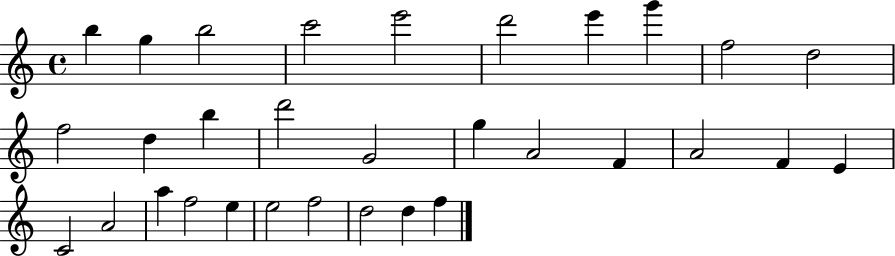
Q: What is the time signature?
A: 4/4